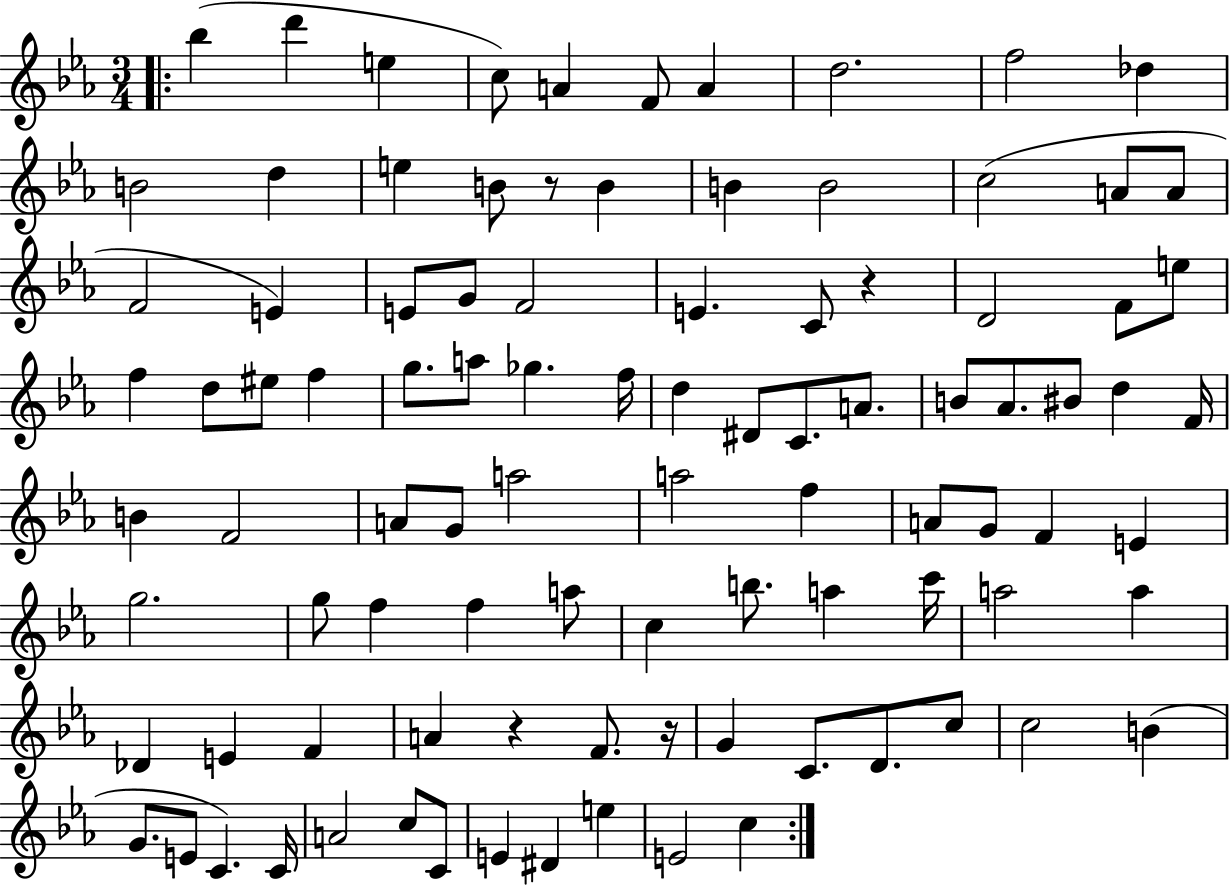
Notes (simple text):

Bb5/q D6/q E5/q C5/e A4/q F4/e A4/q D5/h. F5/h Db5/q B4/h D5/q E5/q B4/e R/e B4/q B4/q B4/h C5/h A4/e A4/e F4/h E4/q E4/e G4/e F4/h E4/q. C4/e R/q D4/h F4/e E5/e F5/q D5/e E#5/e F5/q G5/e. A5/e Gb5/q. F5/s D5/q D#4/e C4/e. A4/e. B4/e Ab4/e. B#4/e D5/q F4/s B4/q F4/h A4/e G4/e A5/h A5/h F5/q A4/e G4/e F4/q E4/q G5/h. G5/e F5/q F5/q A5/e C5/q B5/e. A5/q C6/s A5/h A5/q Db4/q E4/q F4/q A4/q R/q F4/e. R/s G4/q C4/e. D4/e. C5/e C5/h B4/q G4/e. E4/e C4/q. C4/s A4/h C5/e C4/e E4/q D#4/q E5/q E4/h C5/q